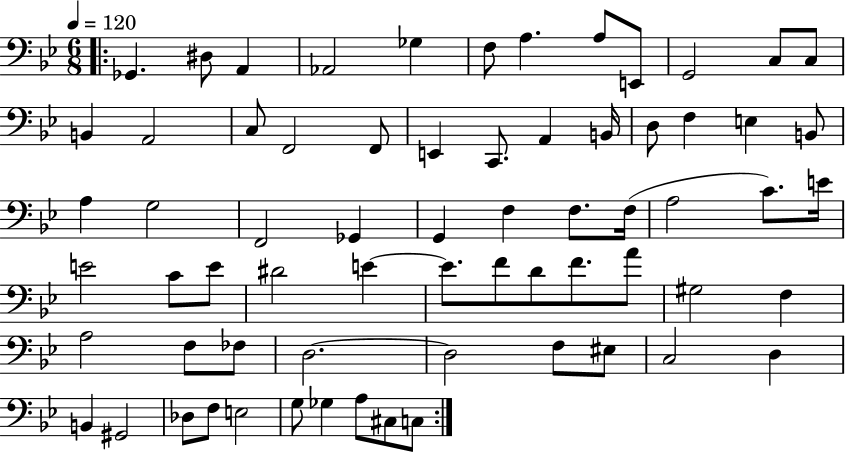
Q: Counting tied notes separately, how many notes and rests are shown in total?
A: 67